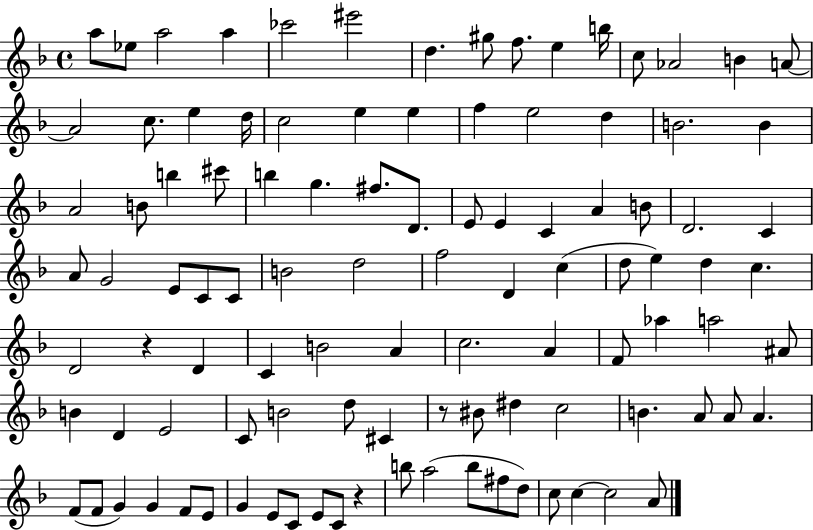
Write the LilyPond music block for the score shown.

{
  \clef treble
  \time 4/4
  \defaultTimeSignature
  \key f \major
  a''8 ees''8 a''2 a''4 | ces'''2 eis'''2 | d''4. gis''8 f''8. e''4 b''16 | c''8 aes'2 b'4 a'8~ | \break a'2 c''8. e''4 d''16 | c''2 e''4 e''4 | f''4 e''2 d''4 | b'2. b'4 | \break a'2 b'8 b''4 cis'''8 | b''4 g''4. fis''8. d'8. | e'8 e'4 c'4 a'4 b'8 | d'2. c'4 | \break a'8 g'2 e'8 c'8 c'8 | b'2 d''2 | f''2 d'4 c''4( | d''8 e''4) d''4 c''4. | \break d'2 r4 d'4 | c'4 b'2 a'4 | c''2. a'4 | f'8 aes''4 a''2 ais'8 | \break b'4 d'4 e'2 | c'8 b'2 d''8 cis'4 | r8 bis'8 dis''4 c''2 | b'4. a'8 a'8 a'4. | \break f'8( f'8 g'4) g'4 f'8 e'8 | g'4 e'8 c'8 e'8 c'8 r4 | b''8 a''2( b''8 fis''8 d''8) | c''8 c''4~ c''2 a'8 | \break \bar "|."
}